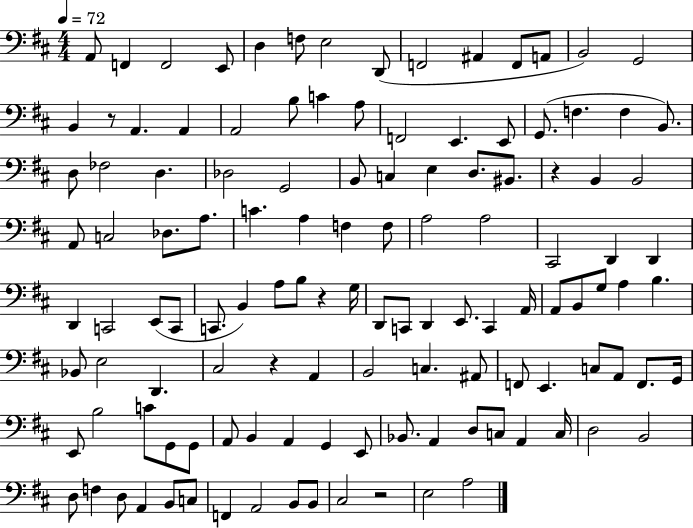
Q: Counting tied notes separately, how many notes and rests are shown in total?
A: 123